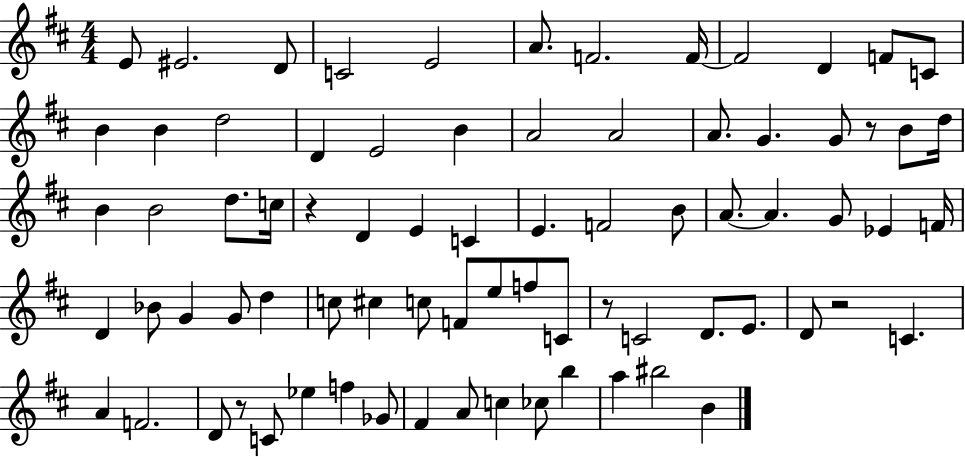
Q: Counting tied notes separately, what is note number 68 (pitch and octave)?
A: Cb5